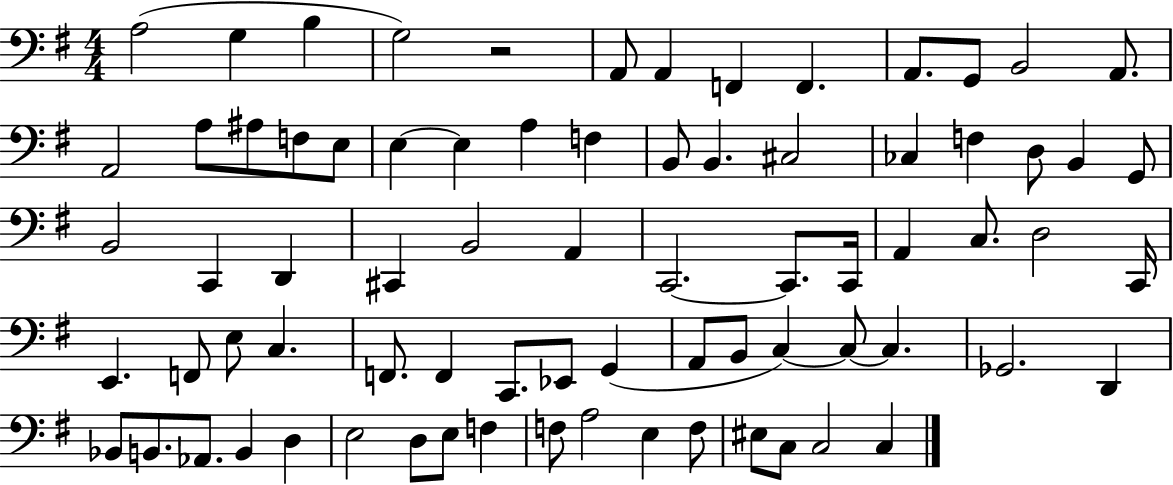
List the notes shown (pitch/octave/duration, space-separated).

A3/h G3/q B3/q G3/h R/h A2/e A2/q F2/q F2/q. A2/e. G2/e B2/h A2/e. A2/h A3/e A#3/e F3/e E3/e E3/q E3/q A3/q F3/q B2/e B2/q. C#3/h Cb3/q F3/q D3/e B2/q G2/e B2/h C2/q D2/q C#2/q B2/h A2/q C2/h. C2/e. C2/s A2/q C3/e. D3/h C2/s E2/q. F2/e E3/e C3/q. F2/e. F2/q C2/e. Eb2/e G2/q A2/e B2/e C3/q C3/e C3/q. Gb2/h. D2/q Bb2/e B2/e. Ab2/e. B2/q D3/q E3/h D3/e E3/e F3/q F3/e A3/h E3/q F3/e E#3/e C3/e C3/h C3/q